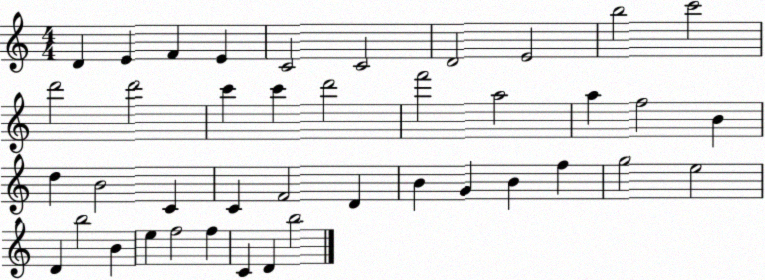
X:1
T:
M:4/4
L:1/8
K:C
D2 E2 F2 E2 | C4 C4 | D4 E4 | b4 c'4 |
d'4 d'4 | c'2 c'2 d'4 | f'4 a4 | a2 f4 B2 |
d2 B4 C2 | C2 F4 D2 | B2 G2 B2 f2 | g4 e4 |
D2 b4 B2 | e2 f4 f2 | C2 D2 b4 |]